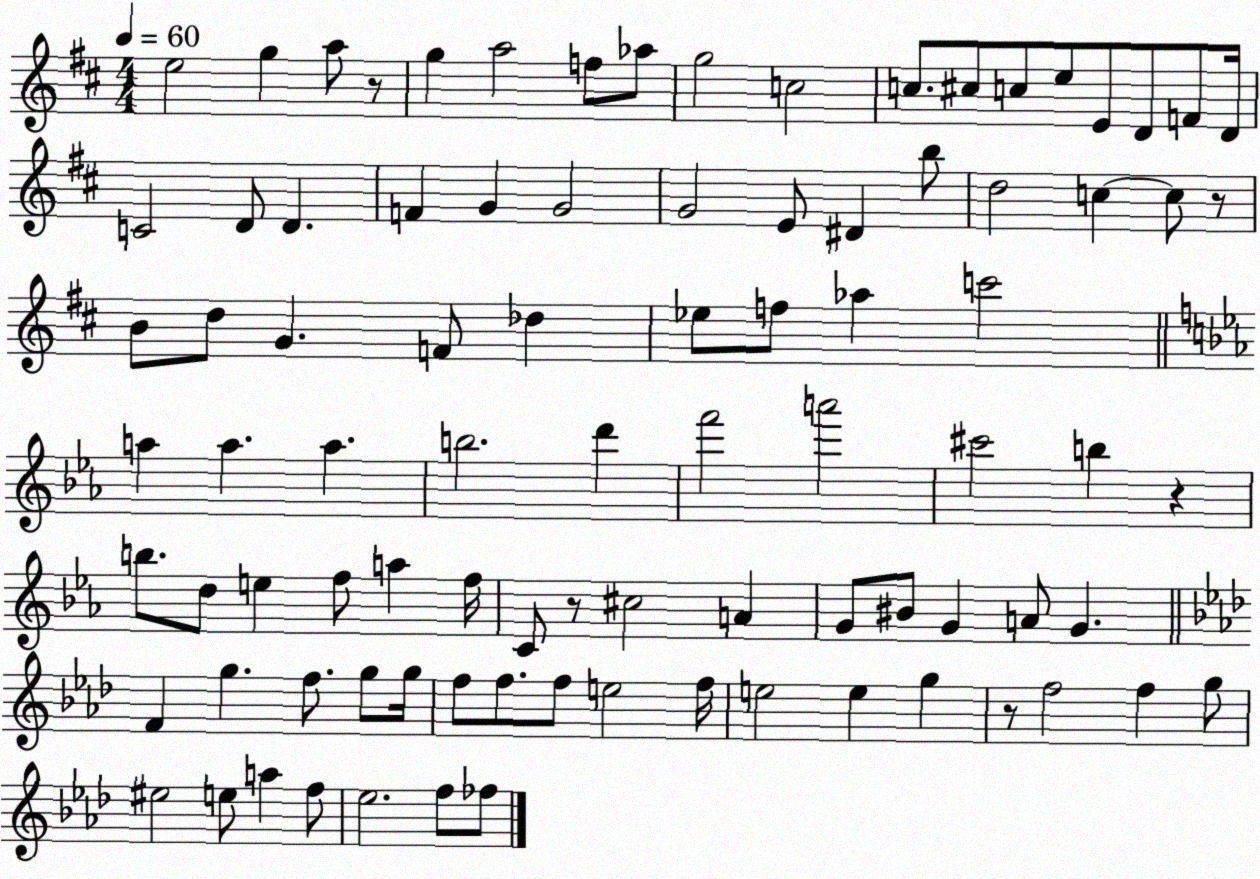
X:1
T:
M:4/4
L:1/8
Q:1/4=60
K:D
e4 g2 a z | g2 a4 =f _a | g4 =c4 | =c3/2 ^c =c e E D =F D/2 |
=C4 D D3 | =F2 G2 G4 | G4 E ^D2 b | d4 =c2- =c z |
B d G3 =F _d2 | _e =f _a2 =c'4 ||
K:Eb
=a2 =a3 =a3 | =b6 d'2 | f'4 =a'4 | ^c'4 =b2 z2 |
=b3/2 d =e2 f =a2 f/2 | C z ^c4 =A2 | G ^B G2 =A G3 ||
K:Ab
F2 g3 f3/2 g g/2 | f f3/2 f =e4 f/2 | =e4 =e2 g2 | z f4 f2 g |
^e4 =e =a2 f | e6 f _f |]